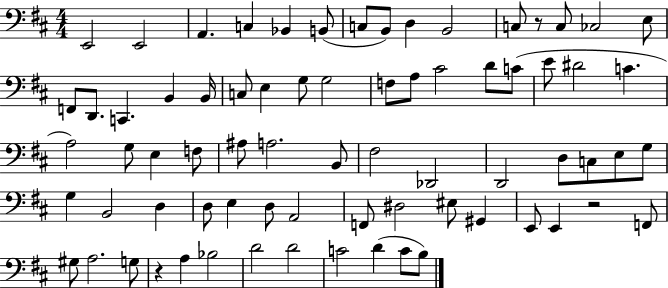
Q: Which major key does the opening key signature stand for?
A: D major